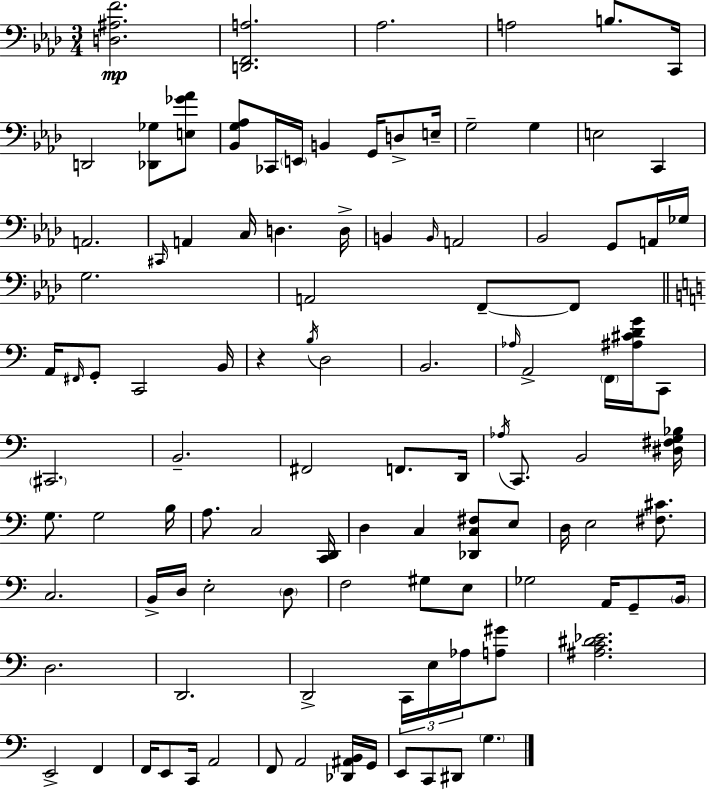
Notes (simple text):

[D3,A#3,F4]/h. [D2,F2,A3]/h. Ab3/h. A3/h B3/e. C2/s D2/h [Db2,Gb3]/e [E3,Gb4,Ab4]/e [Bb2,G3,Ab3]/e Cb2/s E2/s B2/q G2/s D3/e E3/s G3/h G3/q E3/h C2/q A2/h. {C#2/s} A2/q C3/s D3/q. D3/s B2/q {B2/s} A2/h Bb2/h G2/e A2/s Gb3/s G3/h. A2/h F2/e F2/e A2/s {F#2/s} G2/e C2/h B2/s R/q {B3/s} D3/h B2/h. {Ab3/s} A2/h F2/s [A#3,C#4,D4,G4]/s C2/e C#2/h. B2/h. F#2/h F2/e. D2/s {Ab3/s} C2/e. B2/h [D#3,F#3,G3,Bb3]/s G3/e. G3/h B3/s A3/e. C3/h [C2,D2]/s D3/q C3/q [Db2,C3,F#3]/e E3/e D3/s E3/h [F#3,C#4]/e. C3/h. B2/s D3/s E3/h D3/e F3/h G#3/e E3/e Gb3/h A2/s G2/e B2/s D3/h. D2/h. D2/h 3(C2/s E3/s Ab3/s) [A3,G#4]/e [A#3,C4,D#4,Eb4]/h. E2/h F2/q F2/s E2/e C2/s A2/h F2/e A2/h [Db2,A#2,B2]/s G2/s E2/e C2/e D#2/e G3/q.